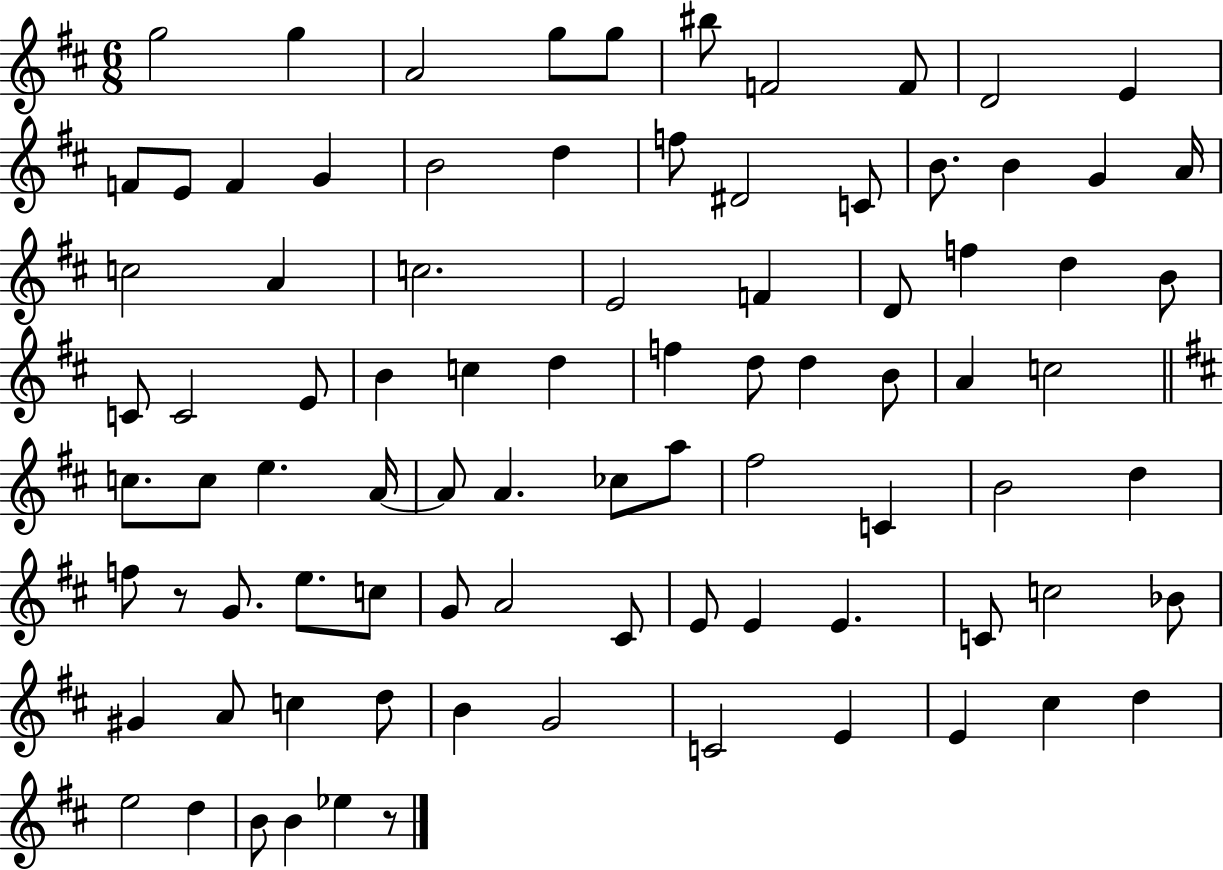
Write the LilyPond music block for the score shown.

{
  \clef treble
  \numericTimeSignature
  \time 6/8
  \key d \major
  g''2 g''4 | a'2 g''8 g''8 | bis''8 f'2 f'8 | d'2 e'4 | \break f'8 e'8 f'4 g'4 | b'2 d''4 | f''8 dis'2 c'8 | b'8. b'4 g'4 a'16 | \break c''2 a'4 | c''2. | e'2 f'4 | d'8 f''4 d''4 b'8 | \break c'8 c'2 e'8 | b'4 c''4 d''4 | f''4 d''8 d''4 b'8 | a'4 c''2 | \break \bar "||" \break \key d \major c''8. c''8 e''4. a'16~ | a'8 a'4. ces''8 a''8 | fis''2 c'4 | b'2 d''4 | \break f''8 r8 g'8. e''8. c''8 | g'8 a'2 cis'8 | e'8 e'4 e'4. | c'8 c''2 bes'8 | \break gis'4 a'8 c''4 d''8 | b'4 g'2 | c'2 e'4 | e'4 cis''4 d''4 | \break e''2 d''4 | b'8 b'4 ees''4 r8 | \bar "|."
}